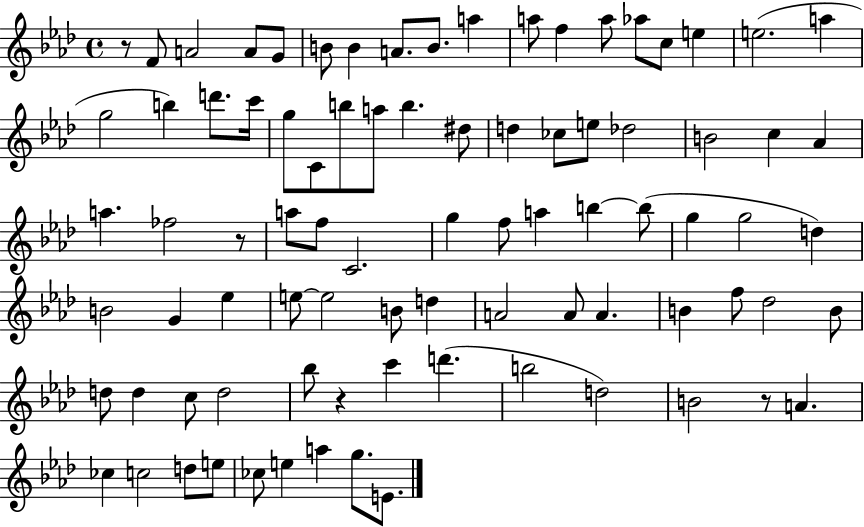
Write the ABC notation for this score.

X:1
T:
M:C
L:1/8
K:Ab
z F =A4 =A G | =B =B2 =A3/2 =B3/2 =a2 | =a f2 =a _a c =e2 | (=e6 =a2 |
g4 =b2) =d'3/2 c'/2 | g C =b =a =b3 ^d | =d2 _c =e _d4 | =B4 c2 A2 |
=a3 _f4 z | =a f C6 | g2 f =a2 =b2- (=b | g2 g4 =d2) |
=B4 G2 e2 | =e- =e4 =B =d2 | =A4 =A =A3 | =B2 f d4 =B |
=d =d2 c =d4 | b z2 c'2 (=d'3 | =b4 =d4) | =B4 z =A3 |
_c2 =c4 =d =e | _c =e2 =a2 g3/2 =E3/2 |]